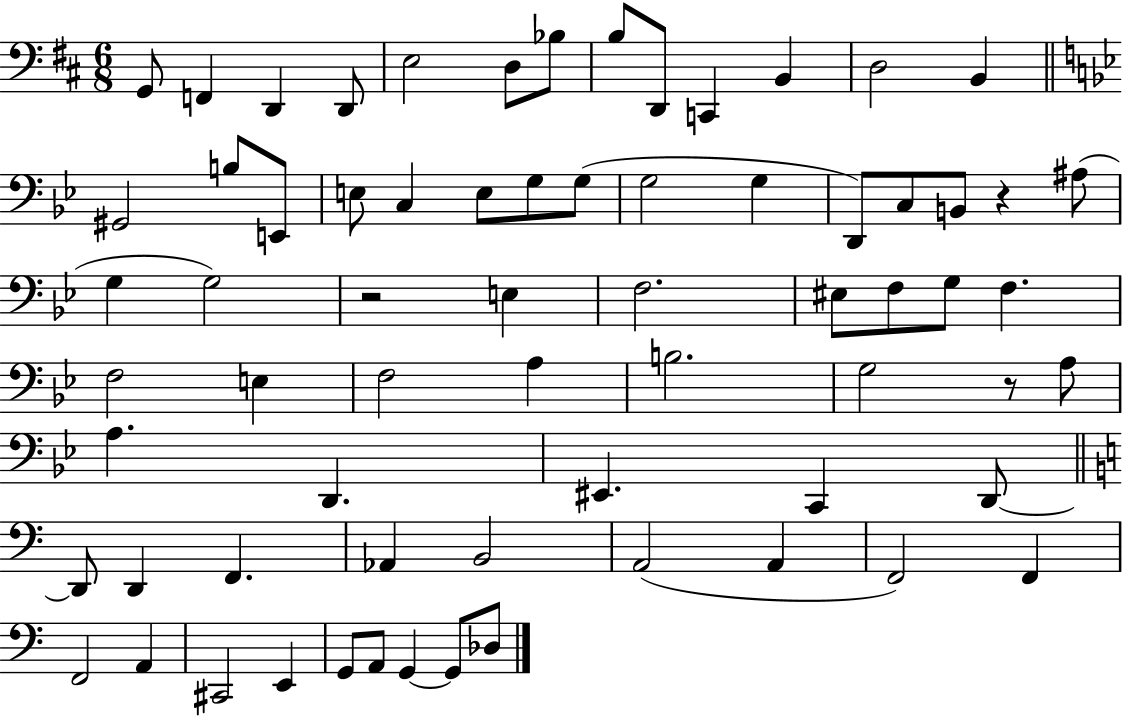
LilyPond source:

{
  \clef bass
  \numericTimeSignature
  \time 6/8
  \key d \major
  g,8 f,4 d,4 d,8 | e2 d8 bes8 | b8 d,8 c,4 b,4 | d2 b,4 | \break \bar "||" \break \key g \minor gis,2 b8 e,8 | e8 c4 e8 g8 g8( | g2 g4 | d,8) c8 b,8 r4 ais8( | \break g4 g2) | r2 e4 | f2. | eis8 f8 g8 f4. | \break f2 e4 | f2 a4 | b2. | g2 r8 a8 | \break a4. d,4. | eis,4. c,4 d,8~ | \bar "||" \break \key a \minor d,8 d,4 f,4. | aes,4 b,2 | a,2( a,4 | f,2) f,4 | \break f,2 a,4 | cis,2 e,4 | g,8 a,8 g,4~ g,8 des8 | \bar "|."
}